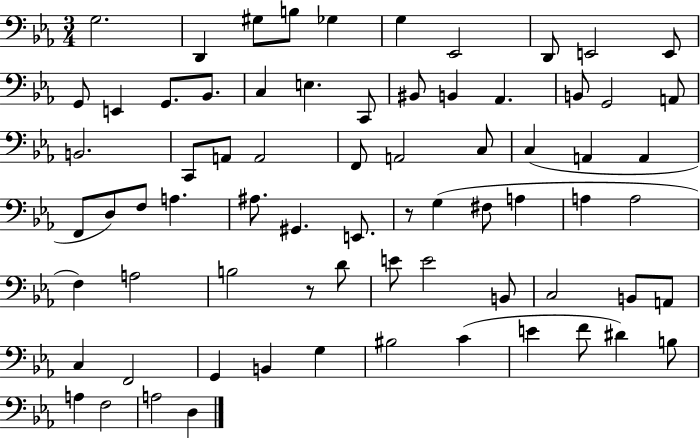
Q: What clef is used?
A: bass